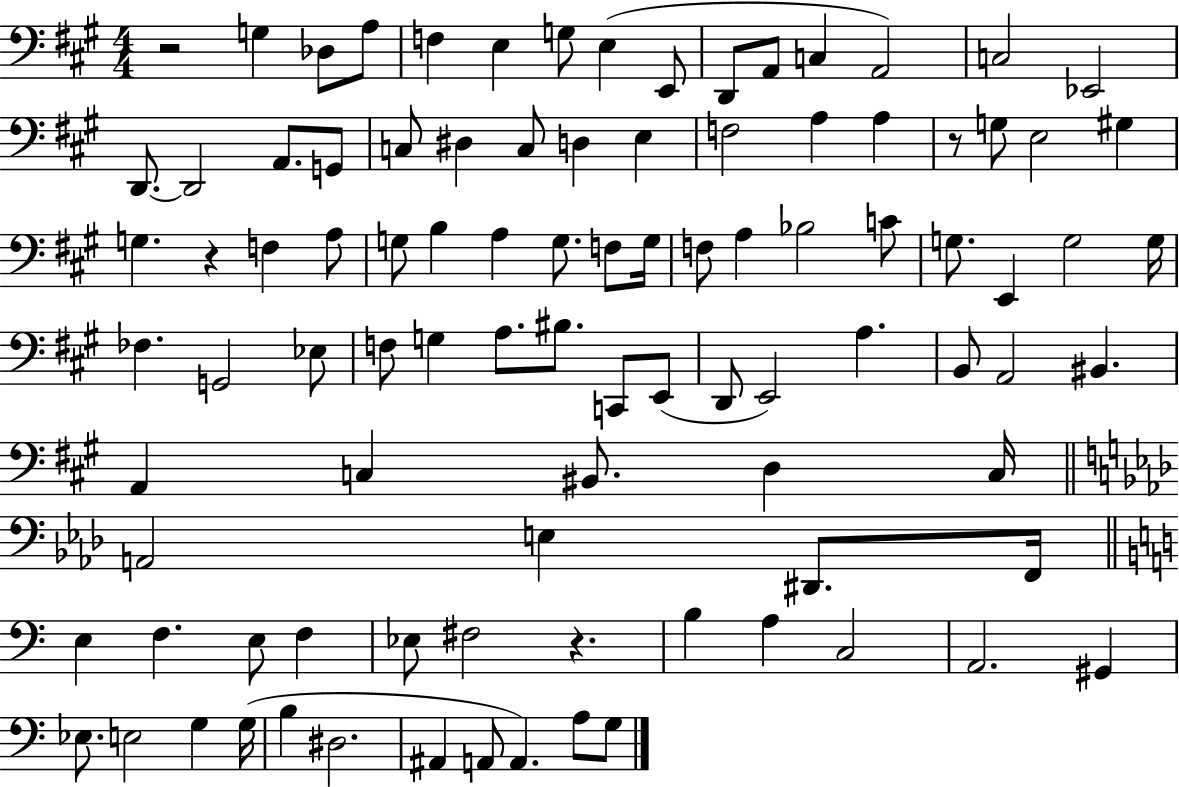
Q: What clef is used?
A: bass